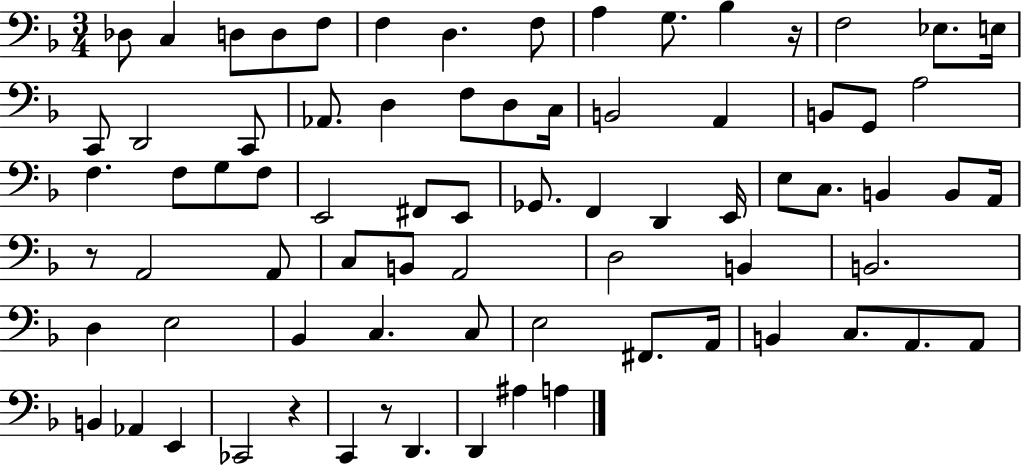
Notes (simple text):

Db3/e C3/q D3/e D3/e F3/e F3/q D3/q. F3/e A3/q G3/e. Bb3/q R/s F3/h Eb3/e. E3/s C2/e D2/h C2/e Ab2/e. D3/q F3/e D3/e C3/s B2/h A2/q B2/e G2/e A3/h F3/q. F3/e G3/e F3/e E2/h F#2/e E2/e Gb2/e. F2/q D2/q E2/s E3/e C3/e. B2/q B2/e A2/s R/e A2/h A2/e C3/e B2/e A2/h D3/h B2/q B2/h. D3/q E3/h Bb2/q C3/q. C3/e E3/h F#2/e. A2/s B2/q C3/e. A2/e. A2/e B2/q Ab2/q E2/q Cb2/h R/q C2/q R/e D2/q. D2/q A#3/q A3/q